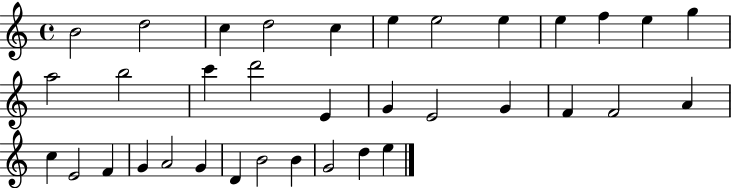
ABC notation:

X:1
T:
M:C
L:1/8
K:C
B4 d4 | c2 d4 c2 | e2 e4 e2 | e2 f2 e2 g2 |
a4 b4 | c'2 d'4 E2 | G2 E4 G2 | F2 F4 A2 |
c2 E4 F2 | G2 A4 G2 | D2 B4 B2 | G4 d2 e2 |]